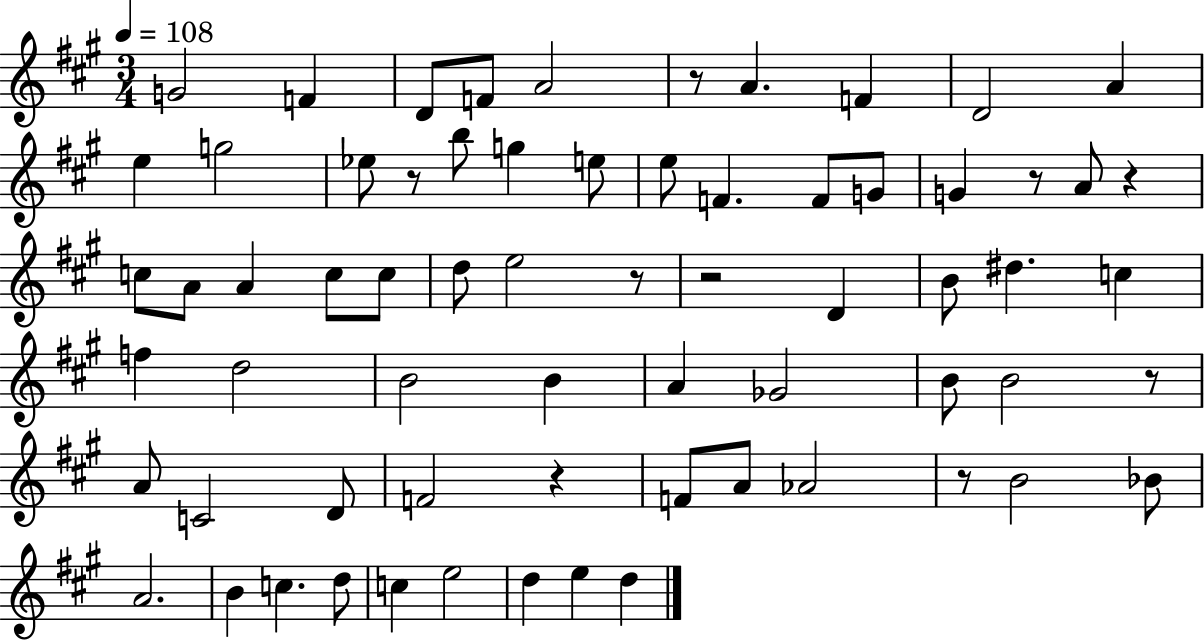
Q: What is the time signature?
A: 3/4